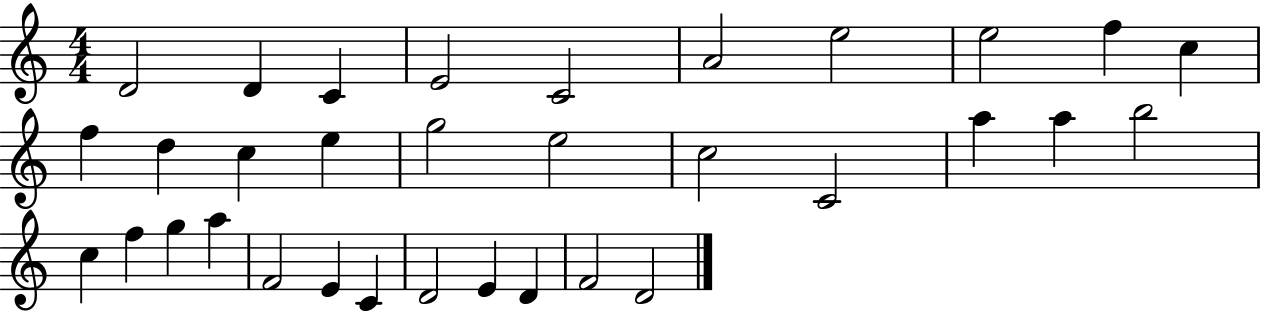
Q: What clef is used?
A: treble